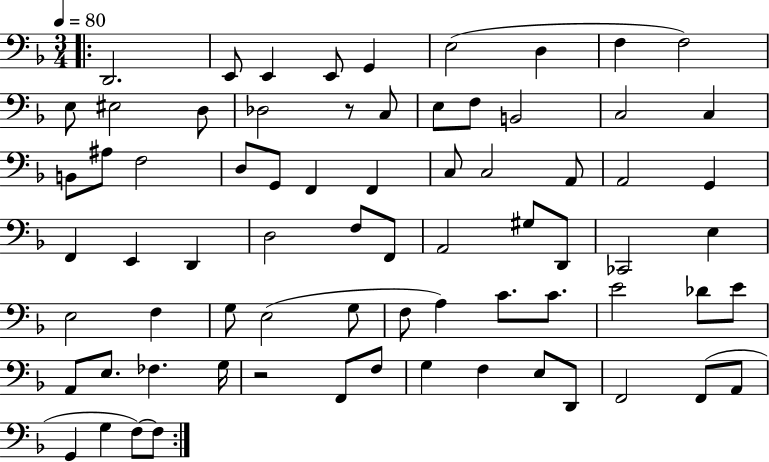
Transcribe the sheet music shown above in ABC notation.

X:1
T:
M:3/4
L:1/8
Q:1/4=80
K:F clef=bass
|: D,,6 | E,, E,,2 E,, G,,2 | (E,4 D,2 | F,2 F,4) |
E, ^E,4 D, | _D,4 z C, | E, F, =B,,4 | C,4 C,2 |
=B,, ^A, F,4 | D, G,, F,,2 F,,2 | C, C,4 A,, | A,,4 G,,2 |
F,,2 E,,2 D,,2 | D,4 F, F,, | A,,4 ^G, D,, | _C,,4 E,2 |
E,4 F,2 | G, (E,4 G, | F, A,2) C3/2 C3/2 | E4 _D E |
A,, E,3/2 _F,3 G,/2 | z4 F,, F, | G,2 F,2 E, D,, | F,,4 (F,, A,, |
G,,2 G,2 F,-) F, :|